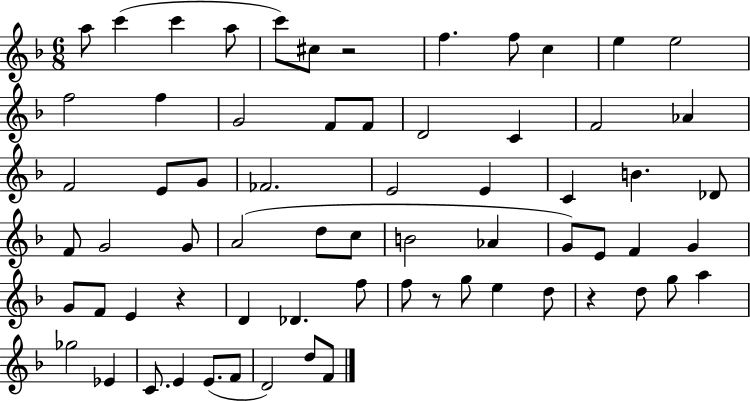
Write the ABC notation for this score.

X:1
T:
M:6/8
L:1/8
K:F
a (c'2 c'2 a | c') ^c z4 | f3 f c2 | e2 e4 |
f4 f2 | G4 F F | D4 C2 | F4 _A2 |
F4 E G | _F6 | E4 E2 | C2 =B3 _D |
F G4 G | (A4 d c | =B4 _A2 | G) E F2 G2 |
G F E2 z2 | D2 _D3 f | f z g e2 d | z2 d g a2 |
_g4 _E2 | C3/2 E2 (E3/2 F | D4) d F |]